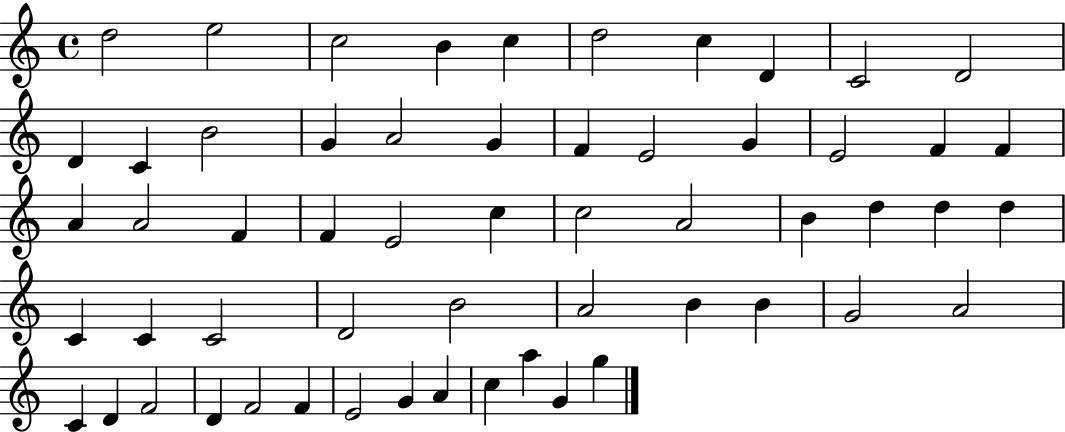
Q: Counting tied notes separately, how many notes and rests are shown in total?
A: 57